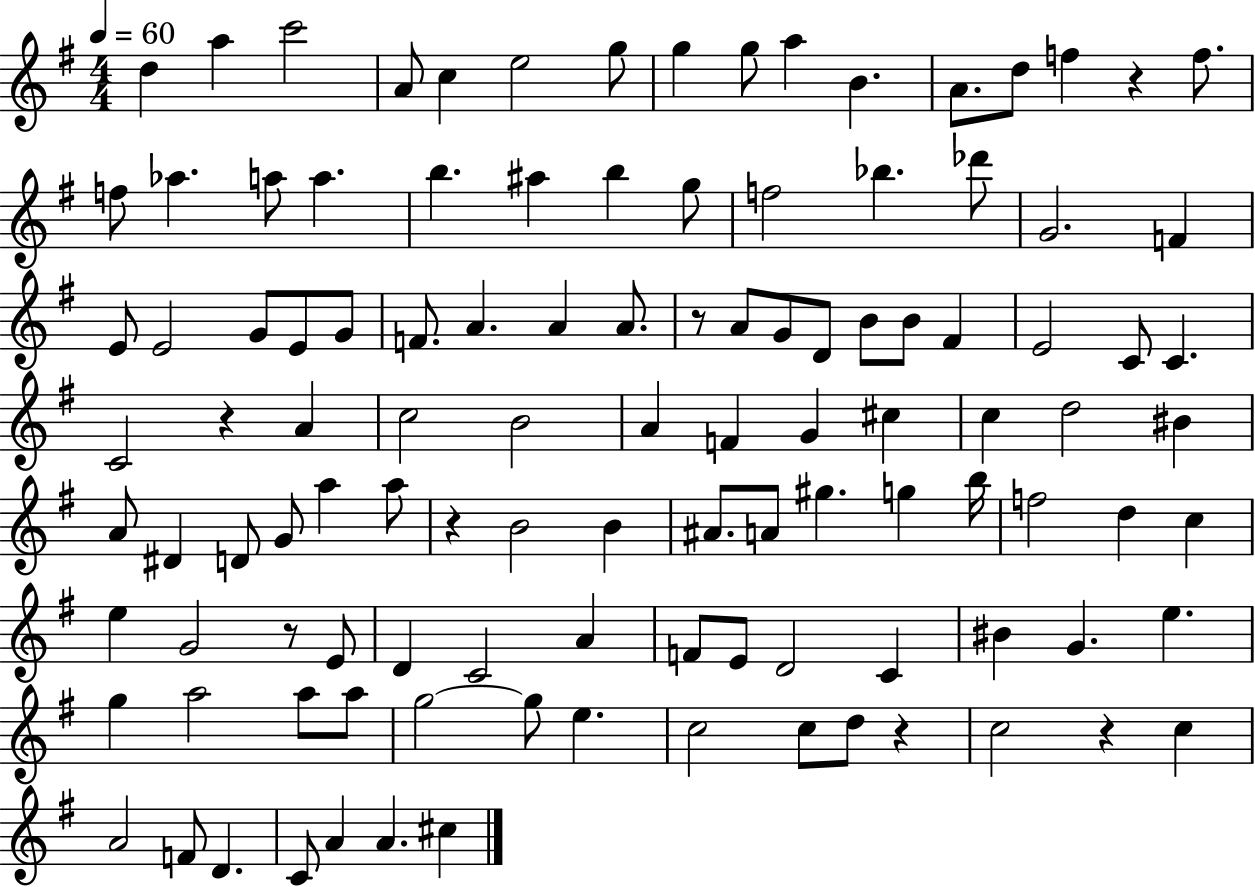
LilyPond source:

{
  \clef treble
  \numericTimeSignature
  \time 4/4
  \key g \major
  \tempo 4 = 60
  d''4 a''4 c'''2 | a'8 c''4 e''2 g''8 | g''4 g''8 a''4 b'4. | a'8. d''8 f''4 r4 f''8. | \break f''8 aes''4. a''8 a''4. | b''4. ais''4 b''4 g''8 | f''2 bes''4. des'''8 | g'2. f'4 | \break e'8 e'2 g'8 e'8 g'8 | f'8. a'4. a'4 a'8. | r8 a'8 g'8 d'8 b'8 b'8 fis'4 | e'2 c'8 c'4. | \break c'2 r4 a'4 | c''2 b'2 | a'4 f'4 g'4 cis''4 | c''4 d''2 bis'4 | \break a'8 dis'4 d'8 g'8 a''4 a''8 | r4 b'2 b'4 | ais'8. a'8 gis''4. g''4 b''16 | f''2 d''4 c''4 | \break e''4 g'2 r8 e'8 | d'4 c'2 a'4 | f'8 e'8 d'2 c'4 | bis'4 g'4. e''4. | \break g''4 a''2 a''8 a''8 | g''2~ g''8 e''4. | c''2 c''8 d''8 r4 | c''2 r4 c''4 | \break a'2 f'8 d'4. | c'8 a'4 a'4. cis''4 | \bar "|."
}